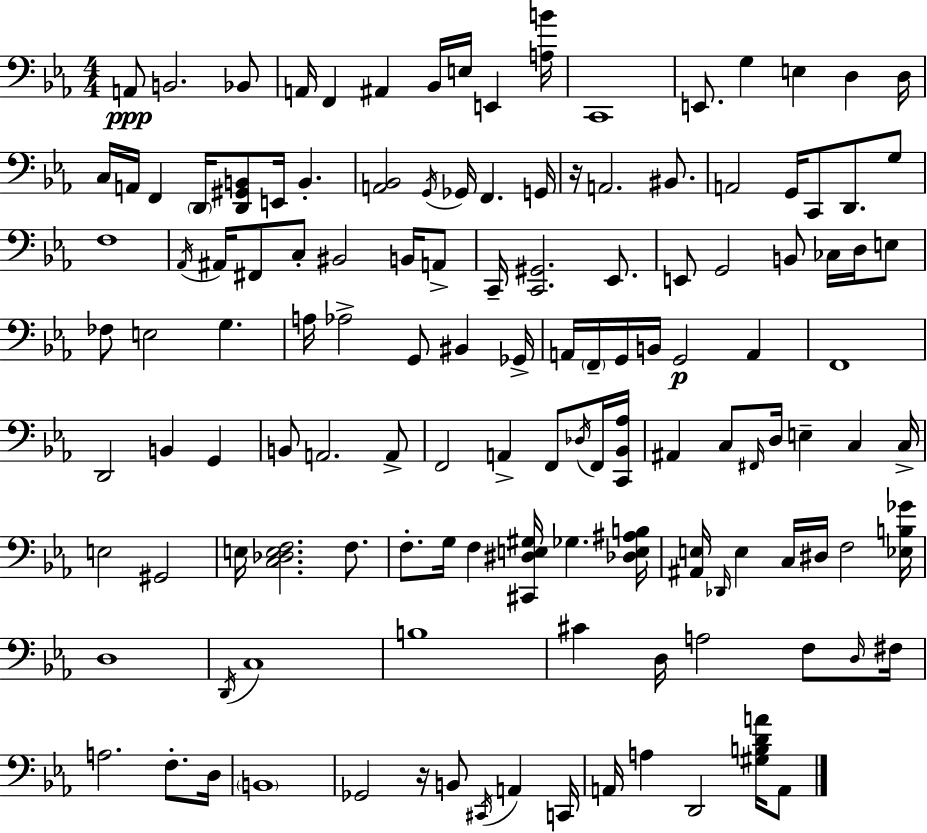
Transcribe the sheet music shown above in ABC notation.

X:1
T:
M:4/4
L:1/8
K:Cm clef=bass
!ppp!=A,, =B,,6 _B,, | =A,,/2 F,,2 ^A,,2 B,,/2 =E,/2 =E,,2 [=A,=B]/2 | C,,8 | =E,,3/2 G,2 =E,2 D,2 D,/2 |
C,/2 =A,,/2 F,,2 D,,/2 [D,,^G,,=B,,] =E,,/2 .=B,,3 | [=A,,B,,]4 {/G,,/2} _G,,/2 F,,3 =G,,/2 | z/2 =A,,6 ^B,,3/2 | =A,,4 G,,/2 C,, D,,3/2 G, |
F,8 | {/A,,/2} ^A,,/2 ^F,, .C, ^B,,4 =B,,/2 !accent!=A,, | !tenuto!C,,/2 [C,,^G,,]6 E,,3/2 | =E,, G,,4 =B,, _C,/2 D,/2 =E, |
_F, =E,4 G,3 | =A,/2 !accent!_A,4 G,, ^B,,2 !accent!_G,,/2 | =A,,/2 !tenuto!F,,/2 G,,/2 =B,,/2 !p!G,,4 =A,,2 | F,,8 |
D,,4 =B,,2 G,,2 | =B,, =A,,6 !accent!=A,, | F,,4 !accent!=A,,2 F,, {/_D,/2} F,,/2 [C,,B,,_A,]/2 | ^A,,2 C, {^F,,/2} D,/2 !tenuto!=E,2 C,2 !accent!C,/2 |
=E,4 ^G,,4 | =E,/2 [C,_D,=E,F,]6 F,3/2 | .F,3/2 G,/2 F,2 [^C,,^D,=E,^G,]/2 _G,3 [_D,=E,^A,=B,]/2 | [^A,,=E,]/2 {_D,,/2} =E,2 C,/2 ^D,/2 F,4 [_E,=B,_G]/2 |
D,8 | {/D,,/2} C,8 | =B,8 | ^C2 D,/2 =A,4 F, {D,/2} ^F,/2 |
=A,6 .F,3/2 D,/2 | =B,,8 | _G,,4 z/2 =B,, {/^C,,/2} =A,,2 =C,,/2 | =A,,/2 =A,2 D,,4 [^G,=B,D=A]/2 =A,, |]